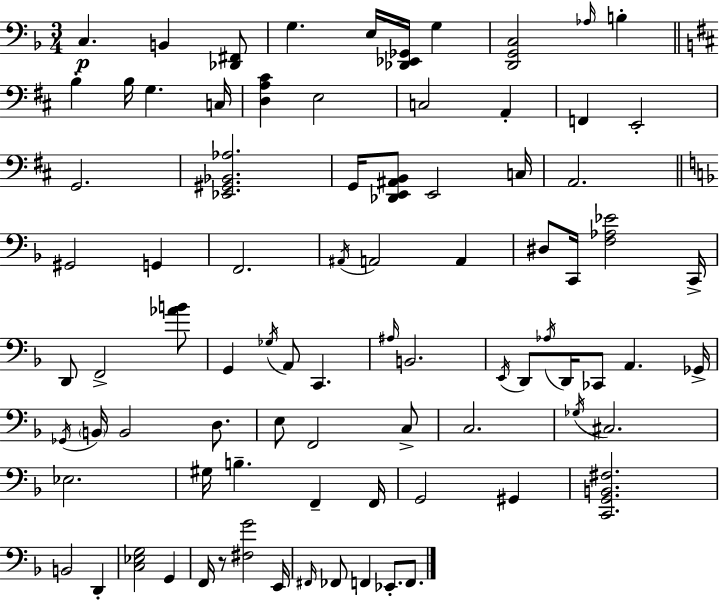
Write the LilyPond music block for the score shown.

{
  \clef bass
  \numericTimeSignature
  \time 3/4
  \key d \minor
  c4.\p b,4 <des, fis,>8 | g4. e16 <des, ees, ges,>16 g4 | <d, g, c>2 \grace { aes16 } b4-. | \bar "||" \break \key d \major b4-. b16 g4. c16 | <d a cis'>4 e2 | c2 a,4-. | f,4 e,2-. | \break g,2. | <ees, gis, bes, aes>2. | g,16 <des, e, ais, b,>8 e,2 c16 | a,2. | \break \bar "||" \break \key f \major gis,2 g,4 | f,2. | \acciaccatura { ais,16 } a,2 a,4 | dis8 c,16 <f aes ees'>2 c,16-> | \break d,8 f,2-> <aes' b'>8 | g,4 \acciaccatura { ges16 } a,8 c,4. | \grace { ais16 } b,2. | \acciaccatura { e,16 } d,8 \acciaccatura { aes16 } d,16 ces,8 a,4. ges,16-> | \break \acciaccatura { ges,16 } \parenthesize b,16 b,2 d8. | e8 f,2 c8-> | c2. | \acciaccatura { ges16 } cis2. | \break ees2. | gis16 b4.-- f,4-- f,16 | g,2 gis,4 | <c, g, b, fis>2. | \break b,2 d,4-. | <c ees g>2 g,4 | f,16 r8 <fis g'>2 e,16 | \grace { fis,16 } fes,8 f,4 ees,8.-. f,8. | \break \bar "|."
}